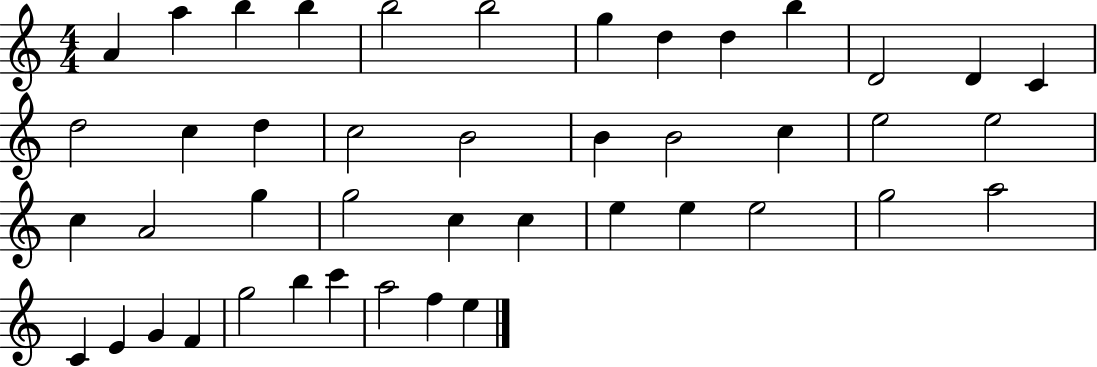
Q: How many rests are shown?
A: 0